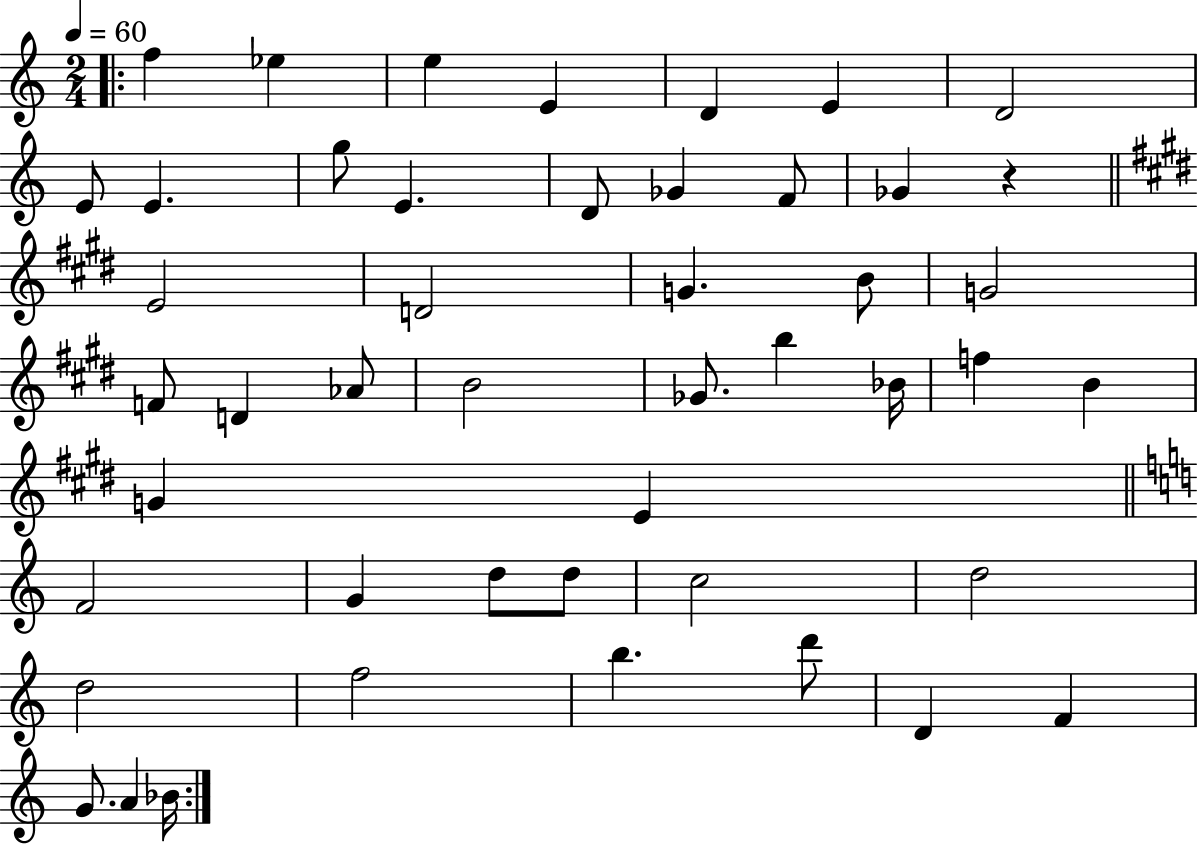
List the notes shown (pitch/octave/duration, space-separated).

F5/q Eb5/q E5/q E4/q D4/q E4/q D4/h E4/e E4/q. G5/e E4/q. D4/e Gb4/q F4/e Gb4/q R/q E4/h D4/h G4/q. B4/e G4/h F4/e D4/q Ab4/e B4/h Gb4/e. B5/q Bb4/s F5/q B4/q G4/q E4/q F4/h G4/q D5/e D5/e C5/h D5/h D5/h F5/h B5/q. D6/e D4/q F4/q G4/e. A4/q Bb4/s